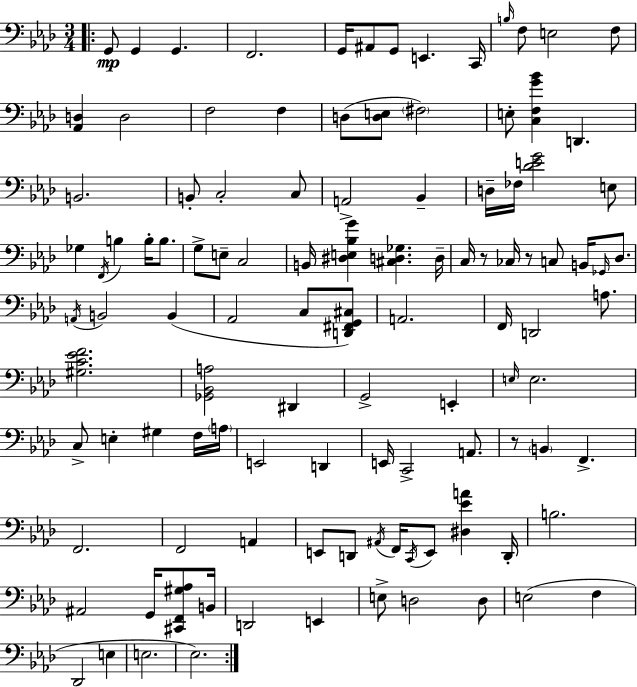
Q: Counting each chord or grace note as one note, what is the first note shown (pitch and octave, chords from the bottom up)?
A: G2